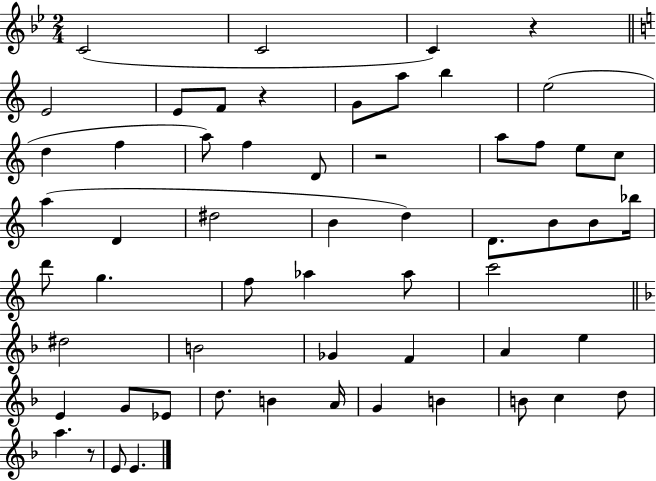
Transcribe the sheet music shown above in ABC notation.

X:1
T:
M:2/4
L:1/8
K:Bb
(C4 | C4 | C2) z2 ||
K:C
E4 | E F z2 | G a b2 | (e4 |
d2 f2 | a) f2 D | z4 | a f e c |
(a2 D2 | ^d4 | B2 d2) | D3/2 B B _b/2 |
d' g3 | f _a2 _a | c'4 ||
K:Dm
^d4 | =B4 | _G2 F2 | A2 e2 |
E2 G _E | d3/2 =B2 A/2 | G2 =B2 | =B c2 d |
a3 z | E E3 |]